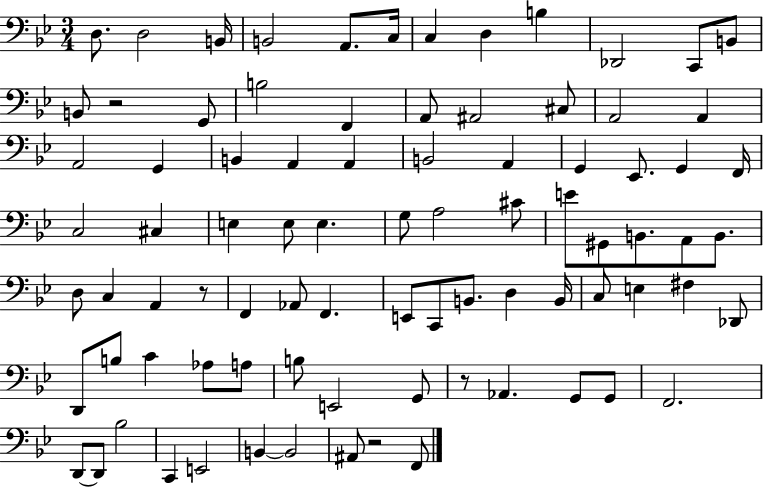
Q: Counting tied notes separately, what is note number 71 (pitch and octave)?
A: G2